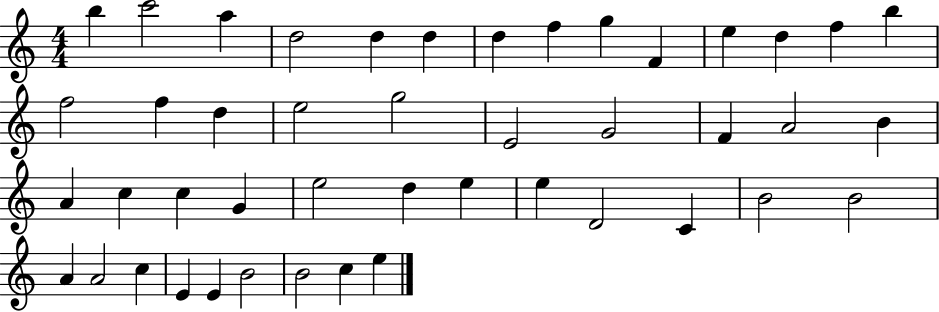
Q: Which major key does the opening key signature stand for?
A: C major